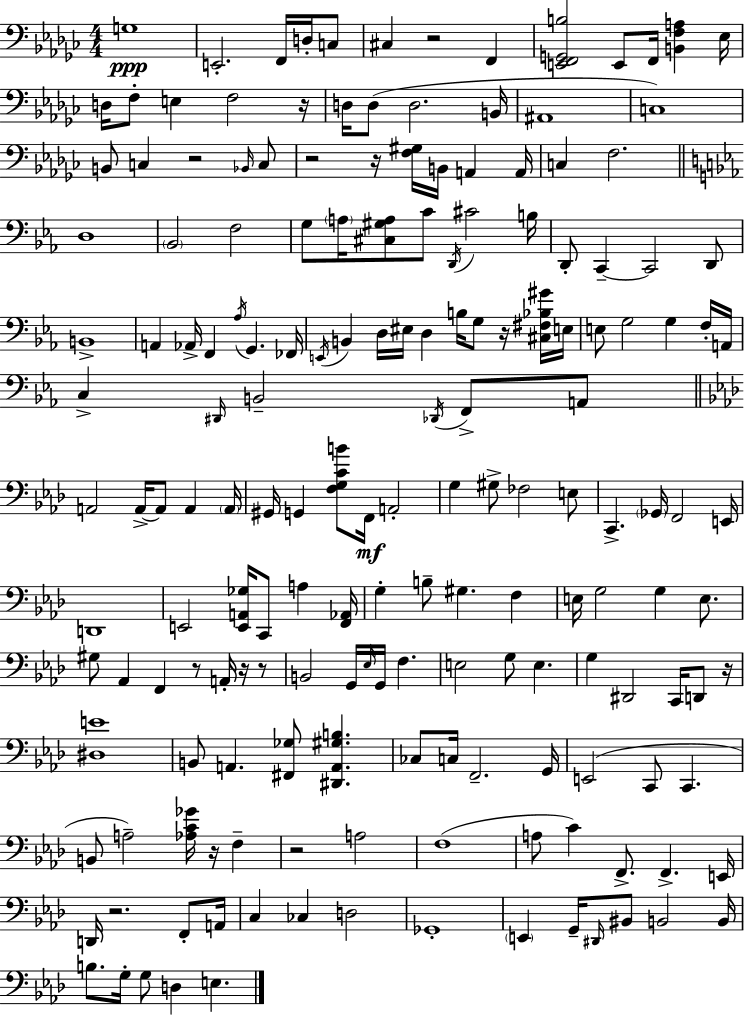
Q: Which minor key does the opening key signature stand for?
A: Eb minor